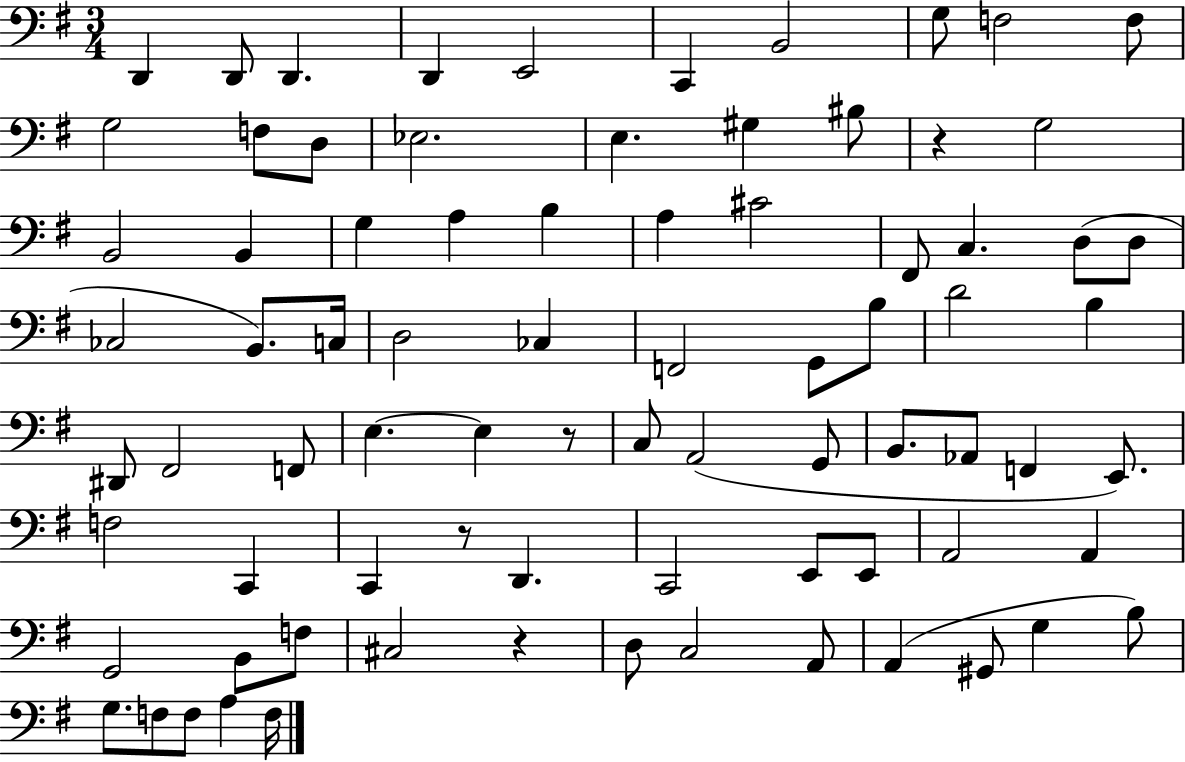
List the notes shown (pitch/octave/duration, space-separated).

D2/q D2/e D2/q. D2/q E2/h C2/q B2/h G3/e F3/h F3/e G3/h F3/e D3/e Eb3/h. E3/q. G#3/q B#3/e R/q G3/h B2/h B2/q G3/q A3/q B3/q A3/q C#4/h F#2/e C3/q. D3/e D3/e Cb3/h B2/e. C3/s D3/h Cb3/q F2/h G2/e B3/e D4/h B3/q D#2/e F#2/h F2/e E3/q. E3/q R/e C3/e A2/h G2/e B2/e. Ab2/e F2/q E2/e. F3/h C2/q C2/q R/e D2/q. C2/h E2/e E2/e A2/h A2/q G2/h B2/e F3/e C#3/h R/q D3/e C3/h A2/e A2/q G#2/e G3/q B3/e G3/e. F3/e F3/e A3/q F3/s